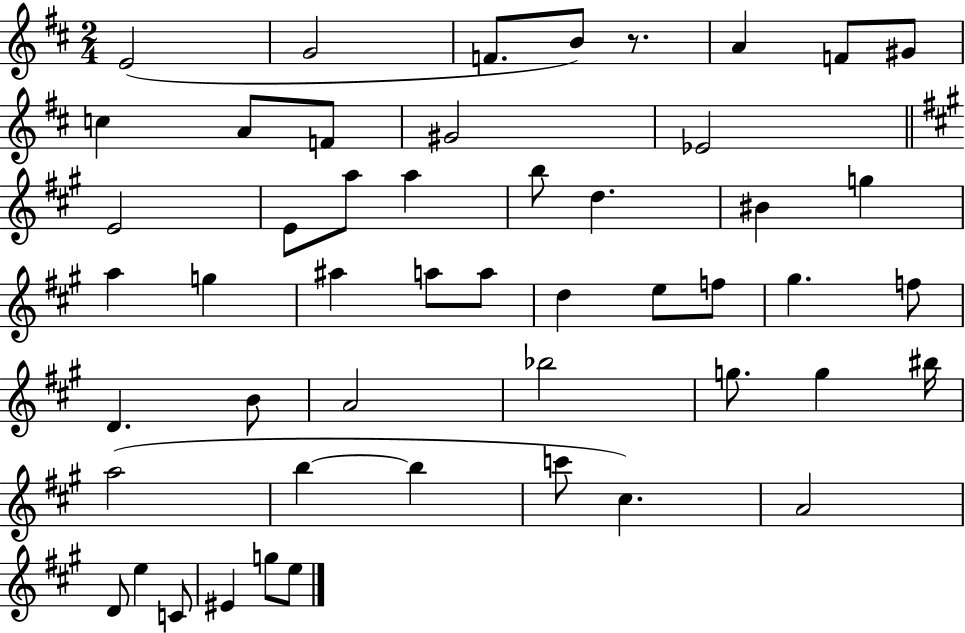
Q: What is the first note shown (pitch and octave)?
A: E4